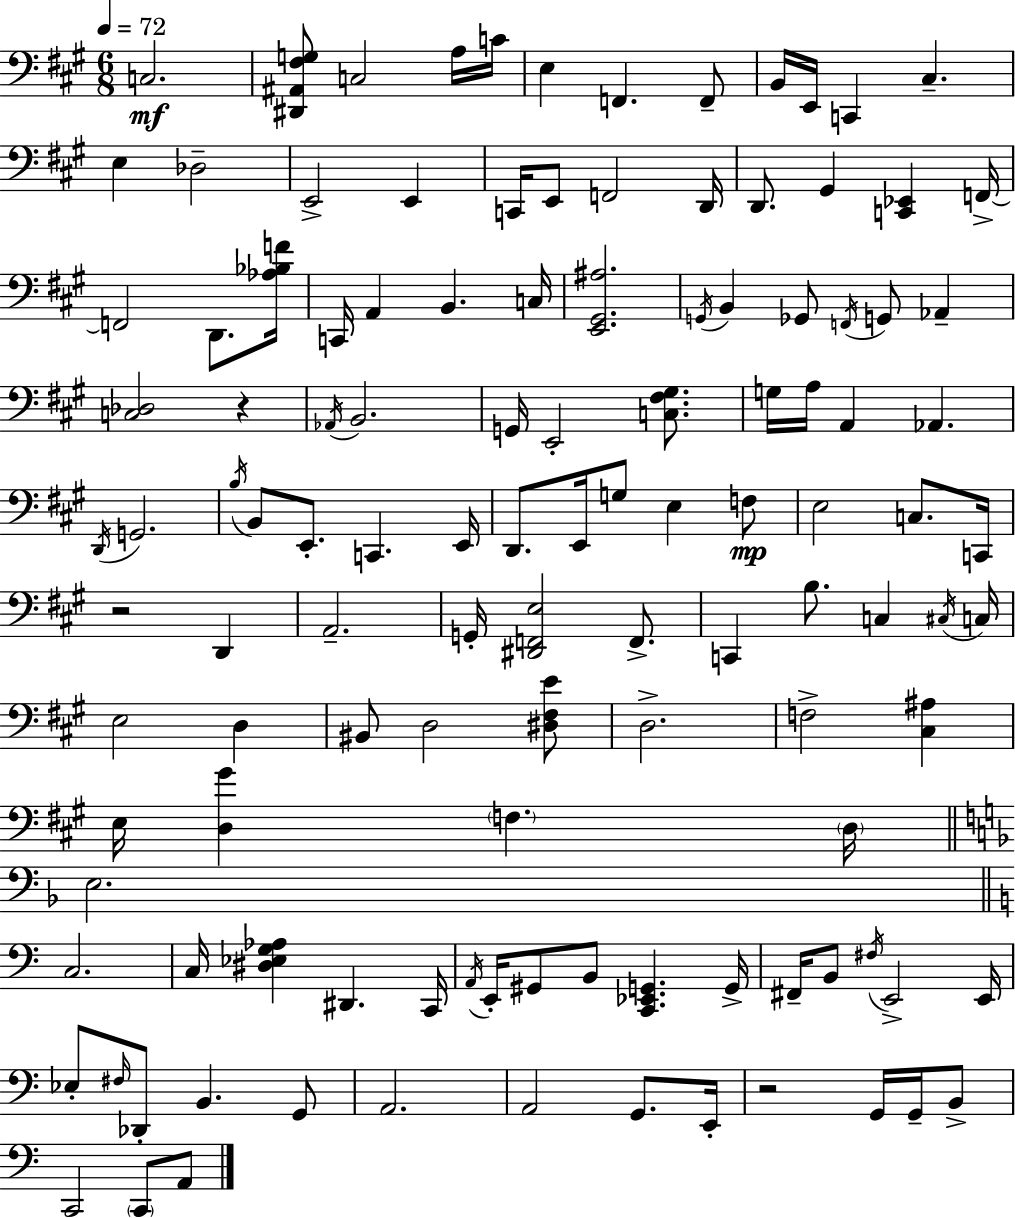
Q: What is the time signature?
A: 6/8